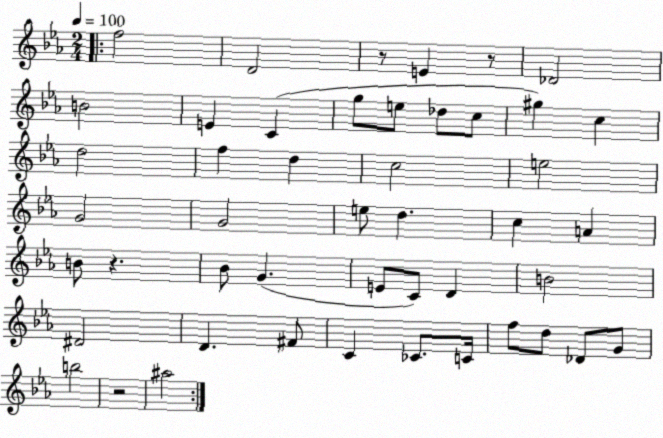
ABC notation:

X:1
T:
M:2/4
L:1/8
Q:1/4=100
K:Eb
|: f4 | D4 | z =E2 z | _D4 |
=B4 | =E2 (C2 | g =e _d c | ^g2) c2 |
d4 | f2 d2 | c4 | =e4 |
G4 | G4 | =e d3 | c2 =A2 |
=B z3 | B (G3 | =E C) D2 | =B4 |
^D4 | D3 ^F | C2 _C3/2 =C/2 | f d _D G |
=b4 | z4 | ^a4 :|